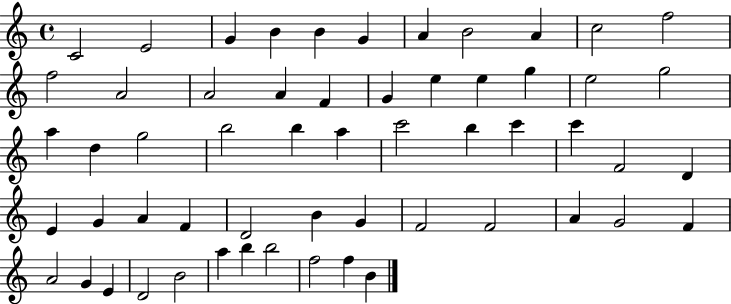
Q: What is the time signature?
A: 4/4